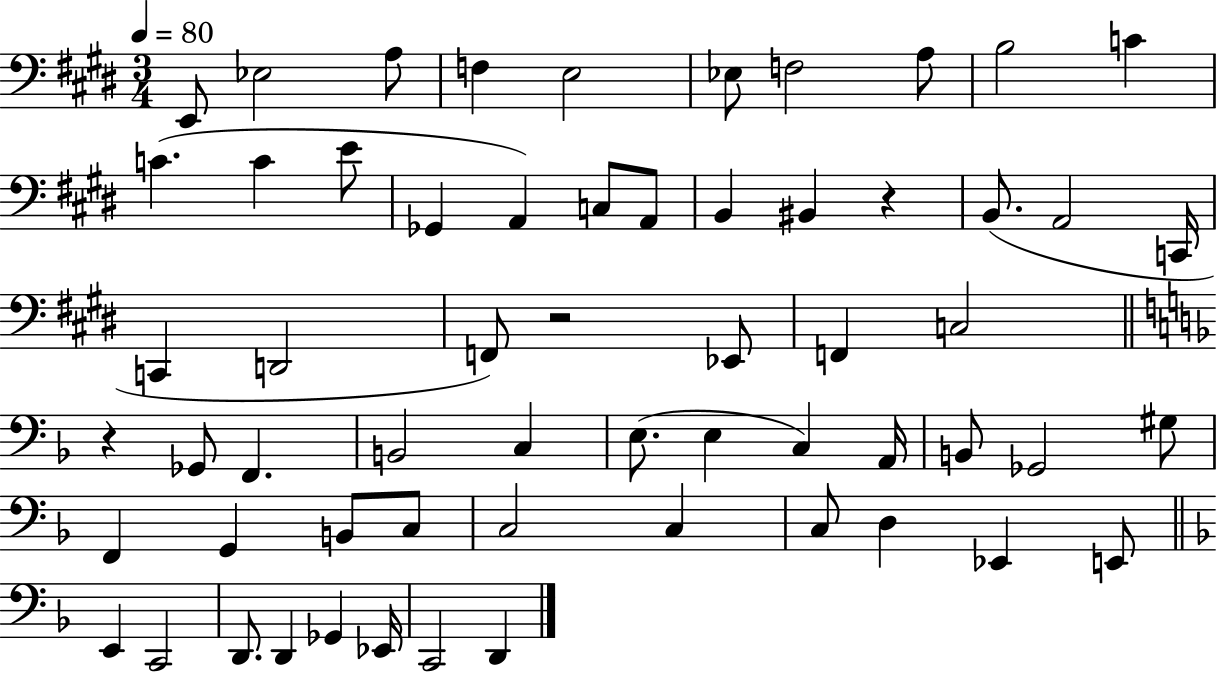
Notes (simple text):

E2/e Eb3/h A3/e F3/q E3/h Eb3/e F3/h A3/e B3/h C4/q C4/q. C4/q E4/e Gb2/q A2/q C3/e A2/e B2/q B#2/q R/q B2/e. A2/h C2/s C2/q D2/h F2/e R/h Eb2/e F2/q C3/h R/q Gb2/e F2/q. B2/h C3/q E3/e. E3/q C3/q A2/s B2/e Gb2/h G#3/e F2/q G2/q B2/e C3/e C3/h C3/q C3/e D3/q Eb2/q E2/e E2/q C2/h D2/e. D2/q Gb2/q Eb2/s C2/h D2/q